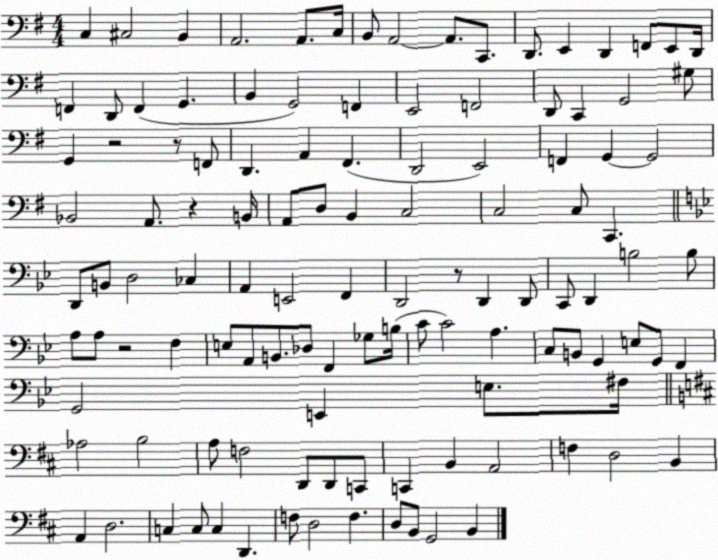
X:1
T:
M:4/4
L:1/8
K:G clef=bass
C,2 ^C,4 B,,2 | A,,6 A,,3/2 C,/2 | B,, A,,4- A,,3/2 C,,3/2 | D,,3/2 E,,2 D,,2 =F,, E,, D,,/2 |
=F,,2 D,, (=F,,2 G,,3 | B,,2 G,,4) =F,,2 | E,,4 =F,,4 | D,, C,,2 G,,4 ^G, |
G,,2 z4 z =F,, | D,,3 A,,2 (F,,3 | D,,4 E,,4) | =F,,2 G,,2- G,,4 |
_B,,4 A,,3/2 z2 =B,,/2 | A,, D, B,,2 C,4 | C,4 C, C,,3 ||
K:Bb clef=bass
D,, =B,, D,4 _C,2 | A,,2 =E,,4 F,,2 | D,,4 z D,,2 D,, | C,, D,,2 =B,4 =B, |
A, A, z4 F,2 | =E, A,, =B,,3/2 _D, F,,2 _G, (=B,/2 | C C4) A,3 | C, =B,, G,,2 =E, G,, F,,2 |
G,,4 =E,,2 =E,3/2 ^F,/2 ||
K:Bm clef=bass
_A,4 B,4 | A, =F,4 D,, D,, =C,, | =C,,2 B,,2 A,,4 | =F,2 D,4 B,,2 |
A,,2 D,6 | =C,2 =C, =C,2 D,,3 | =F, D,4 =F,3 | D, B,, G,,4 B,,2 |]